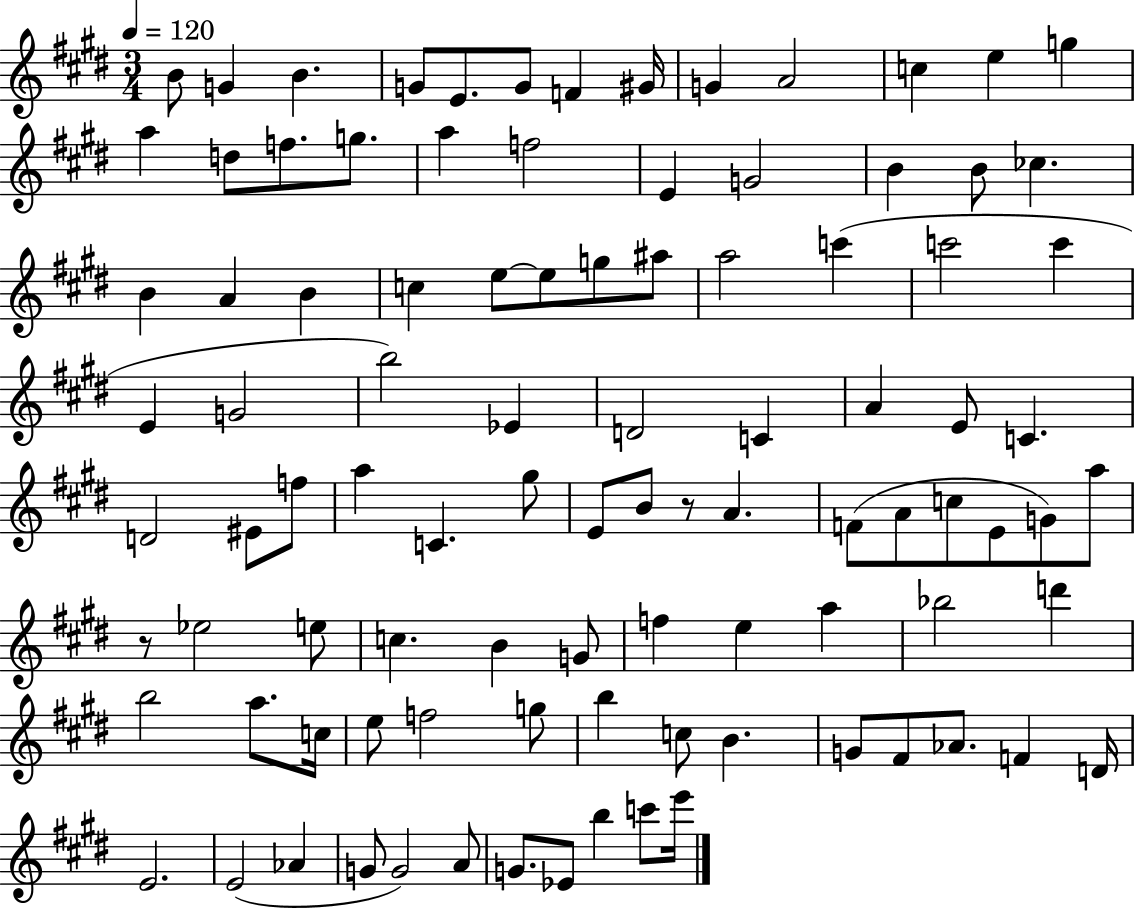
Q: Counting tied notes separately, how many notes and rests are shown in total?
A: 97